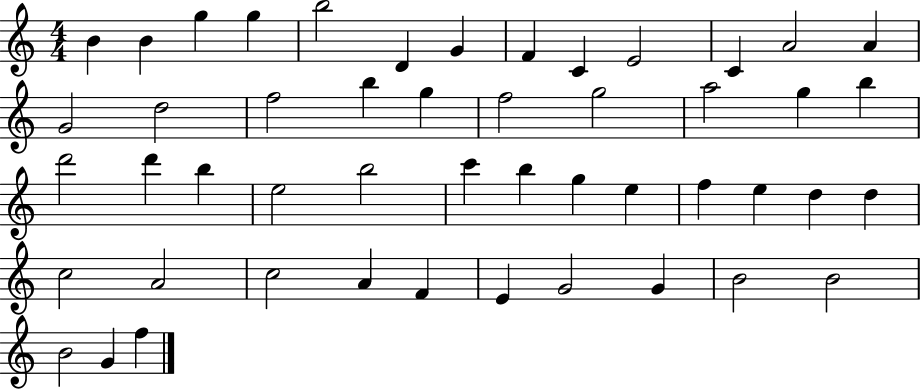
{
  \clef treble
  \numericTimeSignature
  \time 4/4
  \key c \major
  b'4 b'4 g''4 g''4 | b''2 d'4 g'4 | f'4 c'4 e'2 | c'4 a'2 a'4 | \break g'2 d''2 | f''2 b''4 g''4 | f''2 g''2 | a''2 g''4 b''4 | \break d'''2 d'''4 b''4 | e''2 b''2 | c'''4 b''4 g''4 e''4 | f''4 e''4 d''4 d''4 | \break c''2 a'2 | c''2 a'4 f'4 | e'4 g'2 g'4 | b'2 b'2 | \break b'2 g'4 f''4 | \bar "|."
}